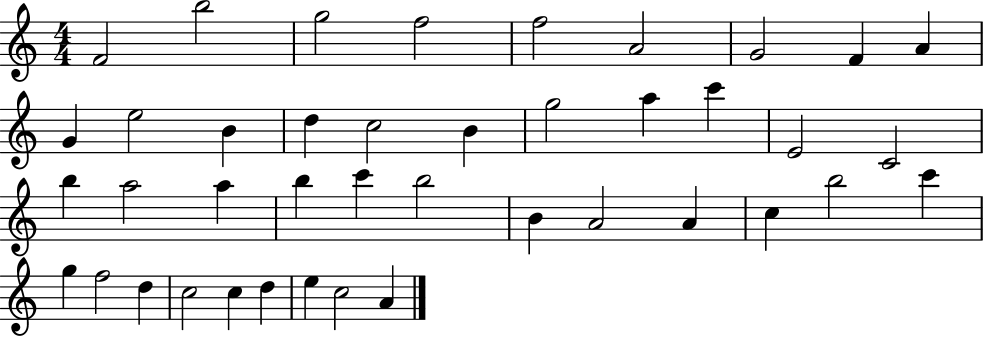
X:1
T:
M:4/4
L:1/8
K:C
F4 b4 | g4 f4 | f4 A4 | G4 F2 A2 |
G2 e4 B2 | d2 c4 B2 | g4 a2 c'2 | E4 C4 |
b2 a4 a2 | b2 c'2 b4 | B2 A4 A2 | c2 b4 c'2 |
g2 f4 d2 | c4 c2 d2 | e2 c4 A2 |]